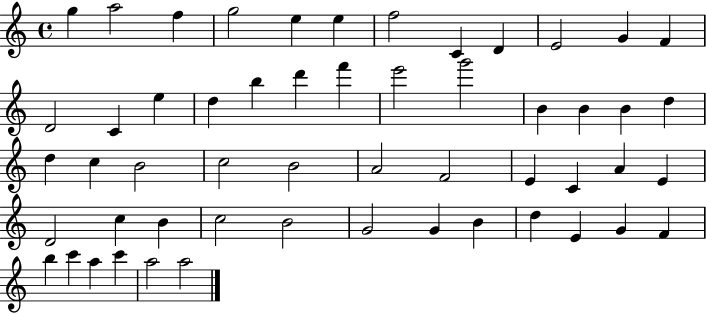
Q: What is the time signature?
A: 4/4